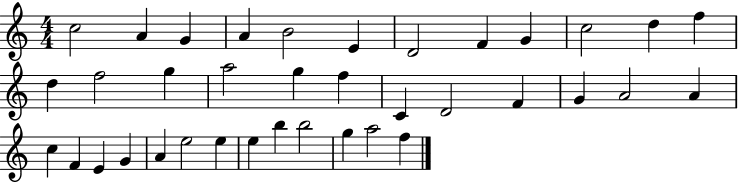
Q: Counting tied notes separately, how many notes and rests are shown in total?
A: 37